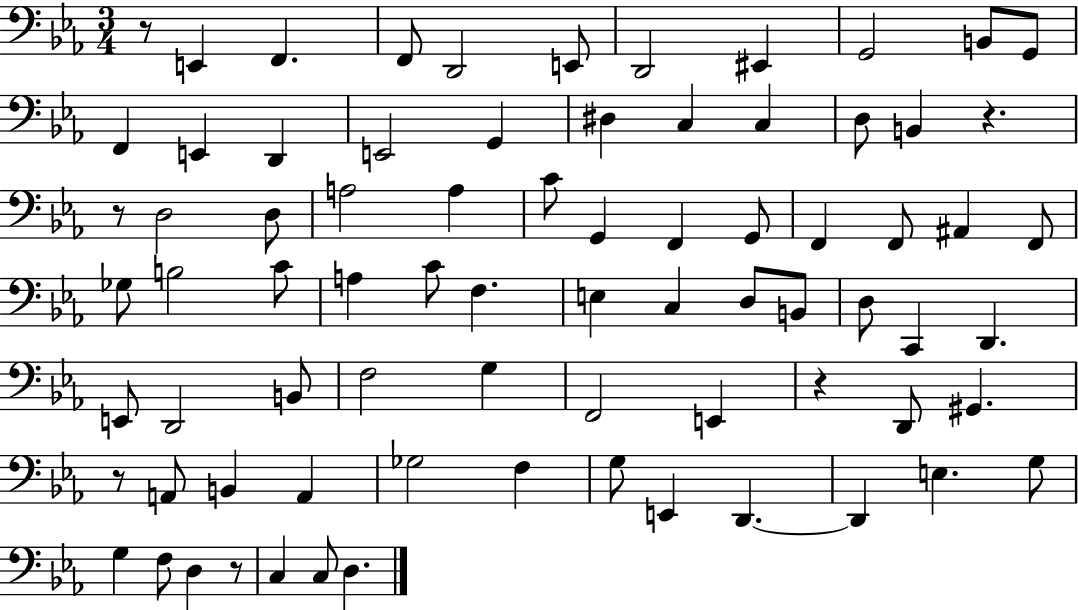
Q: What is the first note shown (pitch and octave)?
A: E2